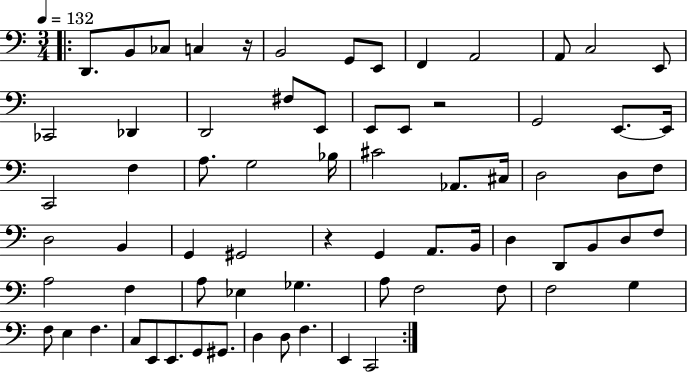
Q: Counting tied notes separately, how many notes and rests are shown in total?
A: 71